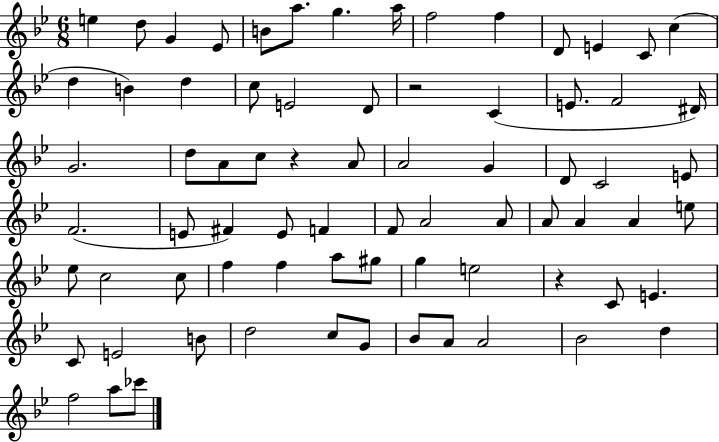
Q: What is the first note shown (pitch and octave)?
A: E5